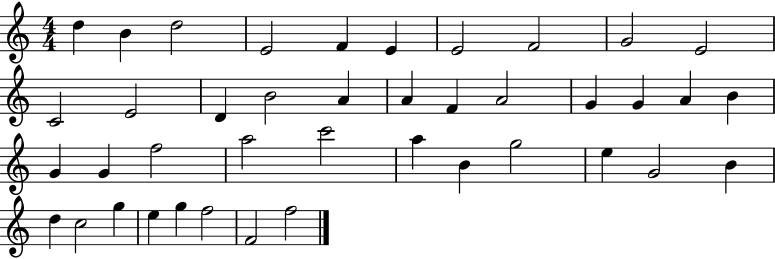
D5/q B4/q D5/h E4/h F4/q E4/q E4/h F4/h G4/h E4/h C4/h E4/h D4/q B4/h A4/q A4/q F4/q A4/h G4/q G4/q A4/q B4/q G4/q G4/q F5/h A5/h C6/h A5/q B4/q G5/h E5/q G4/h B4/q D5/q C5/h G5/q E5/q G5/q F5/h F4/h F5/h